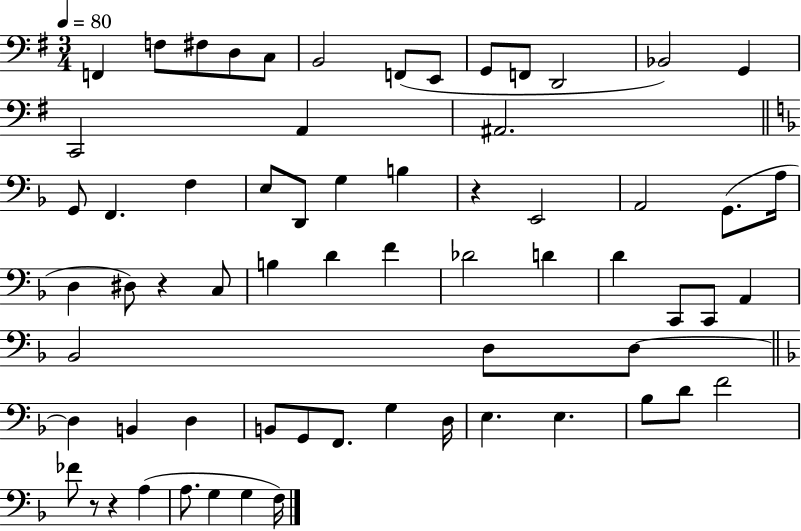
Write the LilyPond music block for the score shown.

{
  \clef bass
  \numericTimeSignature
  \time 3/4
  \key g \major
  \tempo 4 = 80
  f,4 f8 fis8 d8 c8 | b,2 f,8( e,8 | g,8 f,8 d,2 | bes,2) g,4 | \break c,2 a,4 | ais,2. | \bar "||" \break \key d \minor g,8 f,4. f4 | e8 d,8 g4 b4 | r4 e,2 | a,2 g,8.( a16 | \break d4 dis8) r4 c8 | b4 d'4 f'4 | des'2 d'4 | d'4 c,8 c,8 a,4 | \break bes,2 d8 d8~ | \bar "||" \break \key f \major d4 b,4 d4 | b,8 g,8 f,8. g4 d16 | e4. e4. | bes8 d'8 f'2 | \break fes'8 r8 r4 a4( | a8. g4 g4 f16) | \bar "|."
}